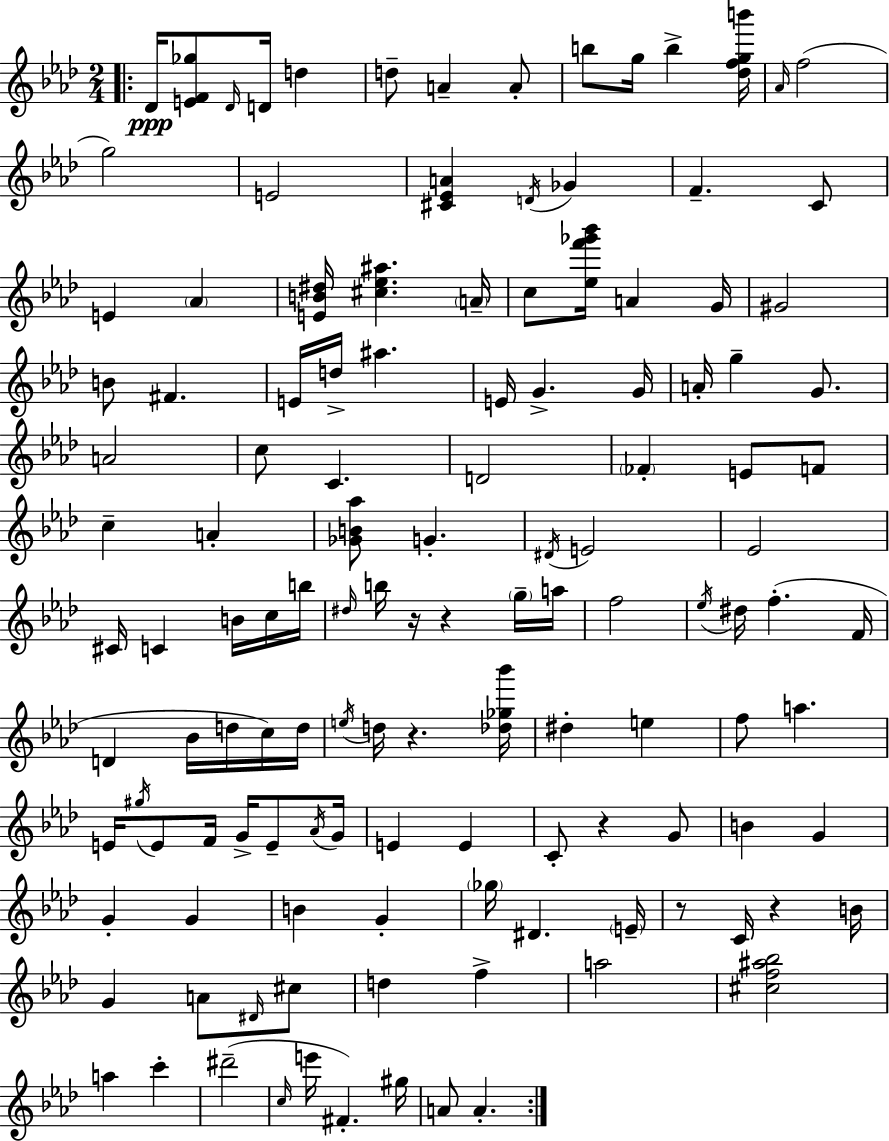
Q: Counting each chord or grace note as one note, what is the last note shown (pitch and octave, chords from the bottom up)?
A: A4